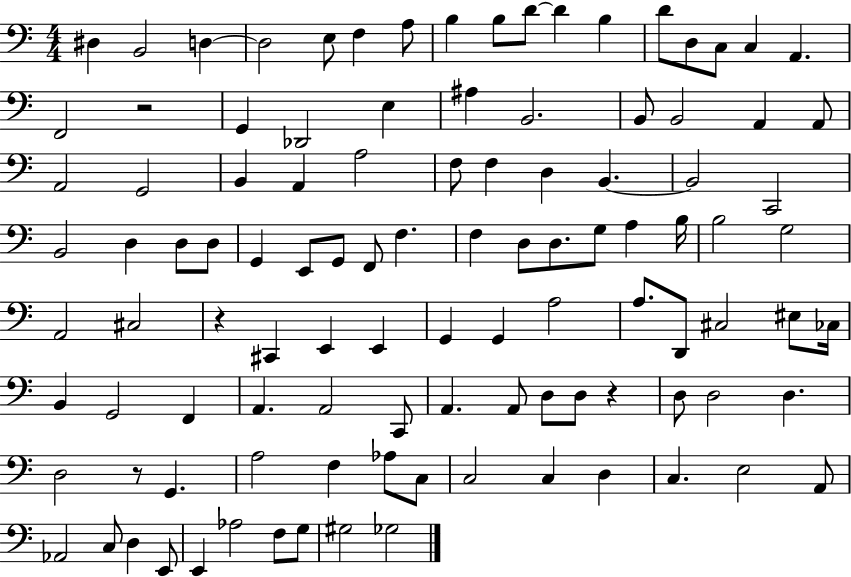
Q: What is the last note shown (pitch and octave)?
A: Gb3